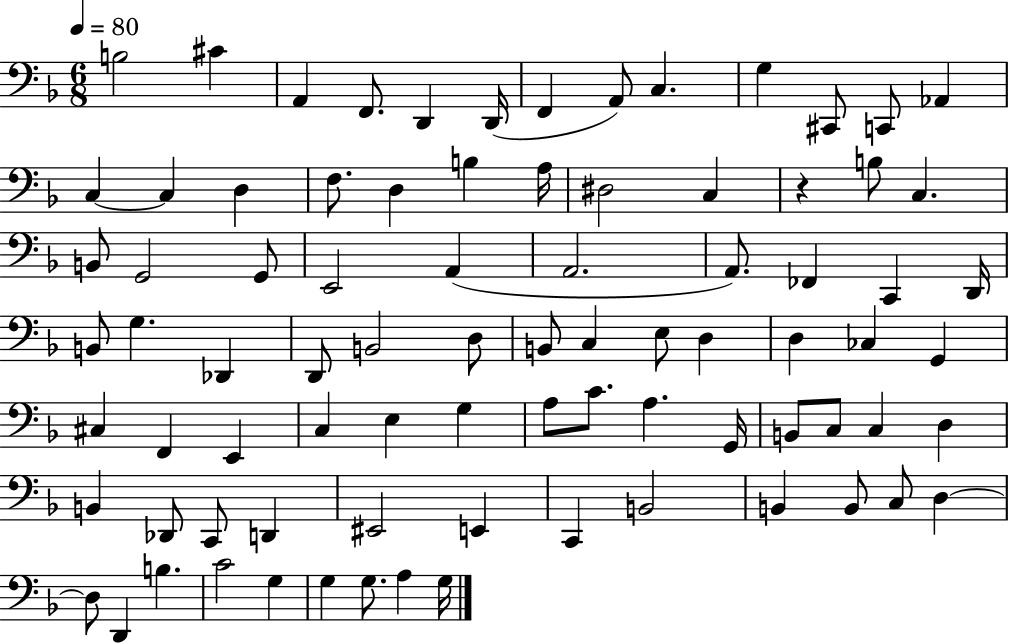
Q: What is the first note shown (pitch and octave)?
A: B3